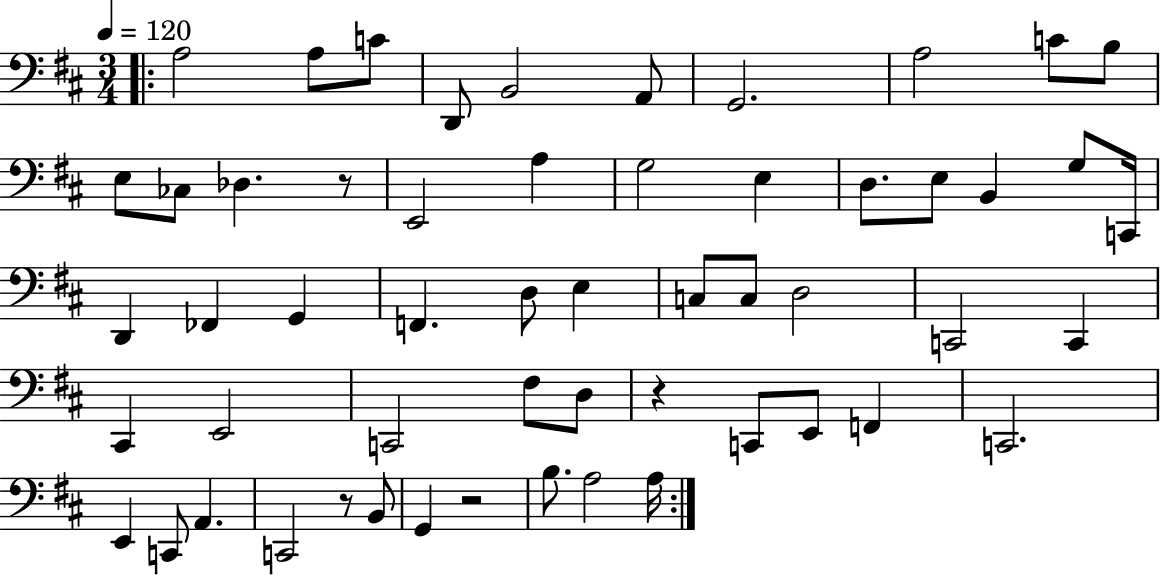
X:1
T:
M:3/4
L:1/8
Q:1/4=120
K:D clef=bass
|: A,4 A, =C | D,, B,,4 A,, | G,,6 | A,4 =C B, |
E, _C, _D,3 z | E,,4 A,2 | G,4 E,2 | D,3/2 E, B,,2 G, =C,,/2 |
D,,2 _F,,2 G,,2 | =F,,3 D, E,2 | =C, =C, D,4 | =C,,4 =C,,2 |
C,,2 E,,4 | =C,,4 F, D, | z2 =C,, E,, =F,,2 | =C,,6 |
E,,2 =C,, A,,3 | =C,,4 z B,, | G,,2 z4 | B,3/2 A,4 A,/2 :|